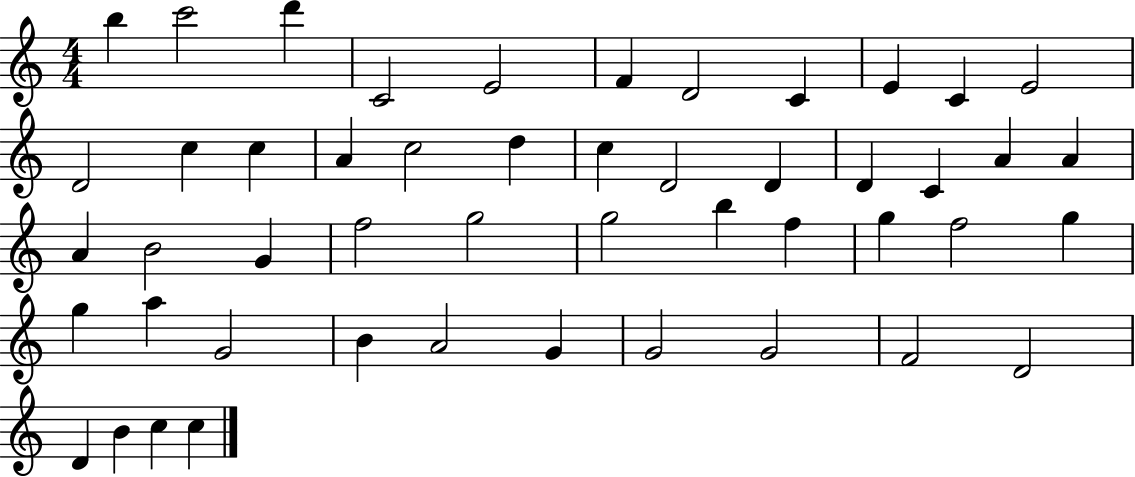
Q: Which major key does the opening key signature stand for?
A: C major